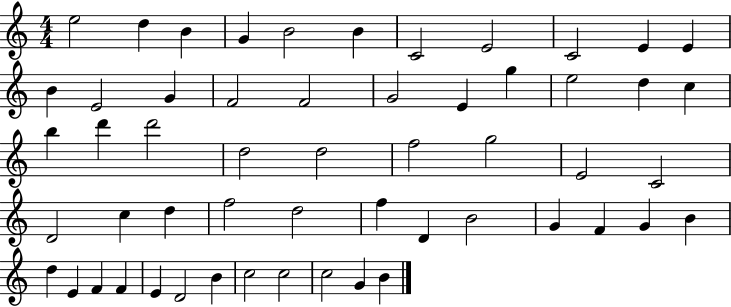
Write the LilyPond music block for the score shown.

{
  \clef treble
  \numericTimeSignature
  \time 4/4
  \key c \major
  e''2 d''4 b'4 | g'4 b'2 b'4 | c'2 e'2 | c'2 e'4 e'4 | \break b'4 e'2 g'4 | f'2 f'2 | g'2 e'4 g''4 | e''2 d''4 c''4 | \break b''4 d'''4 d'''2 | d''2 d''2 | f''2 g''2 | e'2 c'2 | \break d'2 c''4 d''4 | f''2 d''2 | f''4 d'4 b'2 | g'4 f'4 g'4 b'4 | \break d''4 e'4 f'4 f'4 | e'4 d'2 b'4 | c''2 c''2 | c''2 g'4 b'4 | \break \bar "|."
}